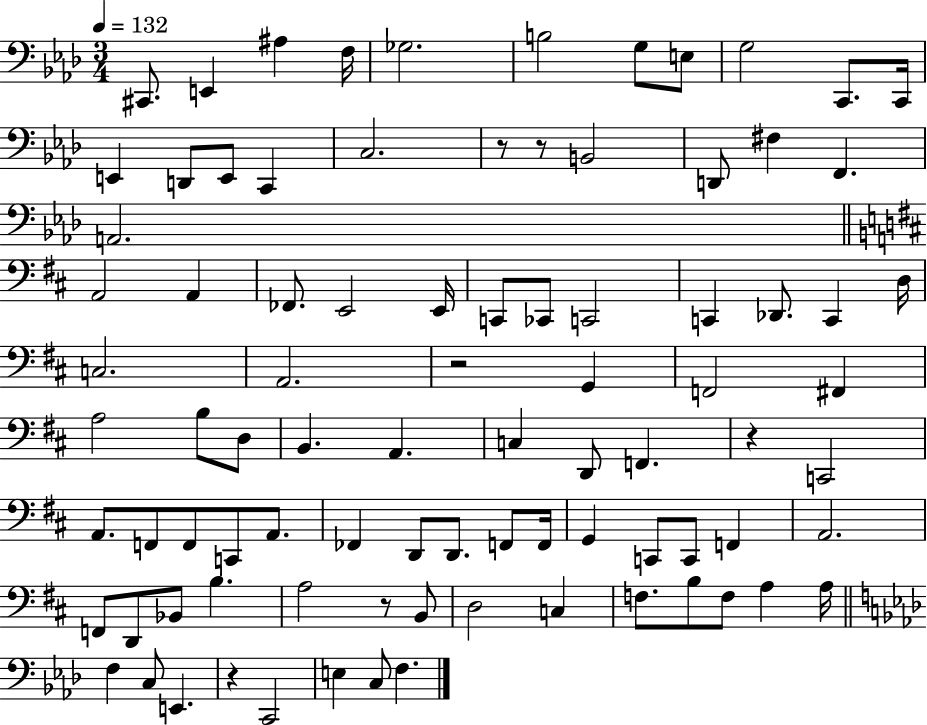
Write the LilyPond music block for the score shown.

{
  \clef bass
  \numericTimeSignature
  \time 3/4
  \key aes \major
  \tempo 4 = 132
  cis,8. e,4 ais4 f16 | ges2. | b2 g8 e8 | g2 c,8. c,16 | \break e,4 d,8 e,8 c,4 | c2. | r8 r8 b,2 | d,8 fis4 f,4. | \break a,2. | \bar "||" \break \key b \minor a,2 a,4 | fes,8. e,2 e,16 | c,8 ces,8 c,2 | c,4 des,8. c,4 d16 | \break c2. | a,2. | r2 g,4 | f,2 fis,4 | \break a2 b8 d8 | b,4. a,4. | c4 d,8 f,4. | r4 c,2 | \break a,8. f,8 f,8 c,8 a,8. | fes,4 d,8 d,8. f,8 f,16 | g,4 c,8 c,8 f,4 | a,2. | \break f,8 d,8 bes,8 b4. | a2 r8 b,8 | d2 c4 | f8. b8 f8 a4 a16 | \break \bar "||" \break \key f \minor f4 c8 e,4. | r4 c,2 | e4 c8 f4. | \bar "|."
}